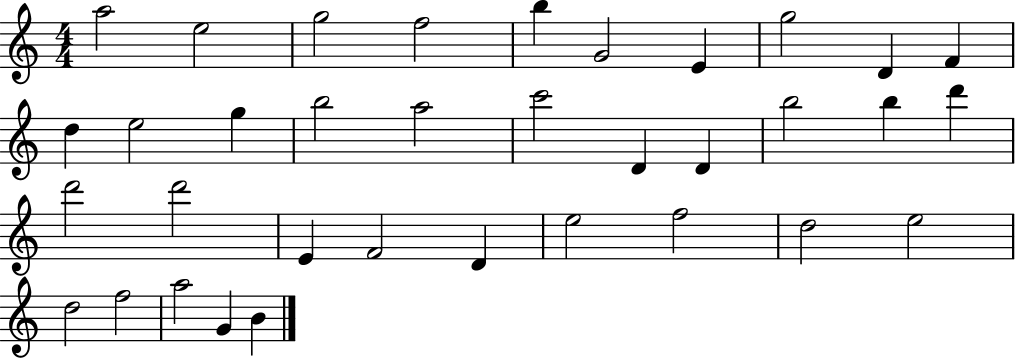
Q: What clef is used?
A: treble